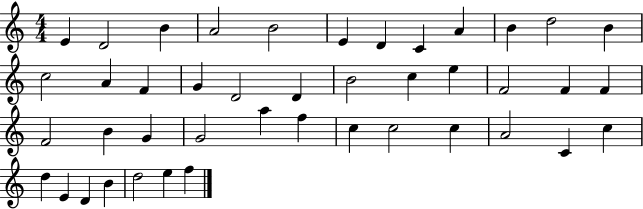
E4/q D4/h B4/q A4/h B4/h E4/q D4/q C4/q A4/q B4/q D5/h B4/q C5/h A4/q F4/q G4/q D4/h D4/q B4/h C5/q E5/q F4/h F4/q F4/q F4/h B4/q G4/q G4/h A5/q F5/q C5/q C5/h C5/q A4/h C4/q C5/q D5/q E4/q D4/q B4/q D5/h E5/q F5/q